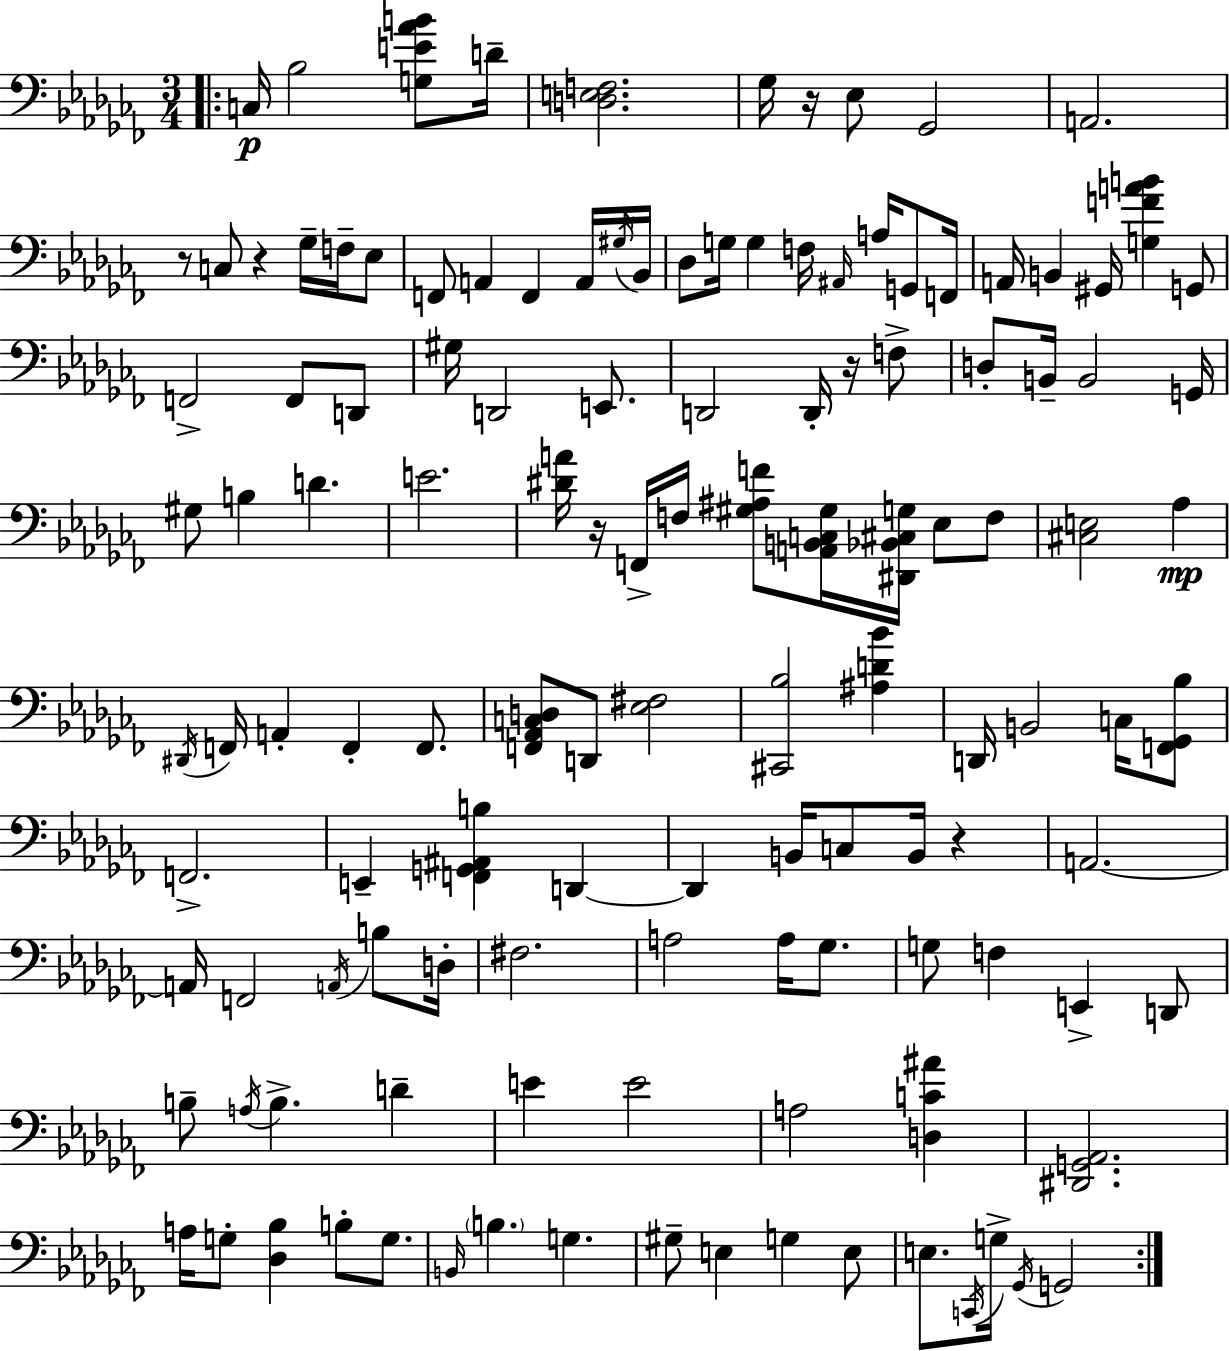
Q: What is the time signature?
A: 3/4